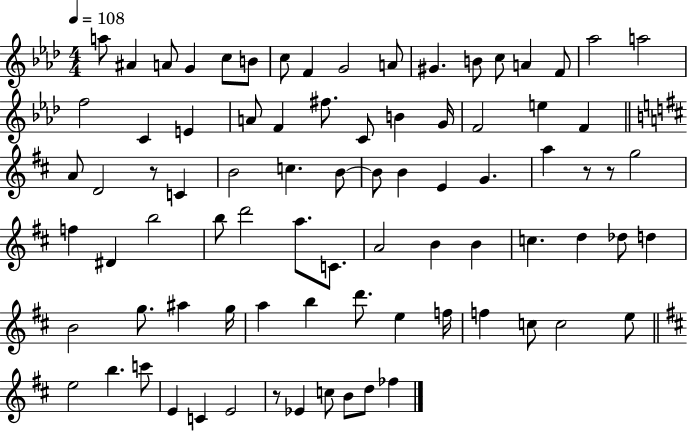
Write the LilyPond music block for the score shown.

{
  \clef treble
  \numericTimeSignature
  \time 4/4
  \key aes \major
  \tempo 4 = 108
  a''8 ais'4 a'8 g'4 c''8 b'8 | c''8 f'4 g'2 a'8 | gis'4. b'8 c''8 a'4 f'8 | aes''2 a''2 | \break f''2 c'4 e'4 | a'8 f'4 fis''8. c'8 b'4 g'16 | f'2 e''4 f'4 | \bar "||" \break \key b \minor a'8 d'2 r8 c'4 | b'2 c''4. b'8~ | b'8 b'4 e'4 g'4. | a''4 r8 r8 g''2 | \break f''4 dis'4 b''2 | b''8 d'''2 a''8. c'8. | a'2 b'4 b'4 | c''4. d''4 des''8 d''4 | \break b'2 g''8. ais''4 g''16 | a''4 b''4 d'''8. e''4 f''16 | f''4 c''8 c''2 e''8 | \bar "||" \break \key d \major e''2 b''4. c'''8 | e'4 c'4 e'2 | r8 ees'4 c''8 b'8 d''8 fes''4 | \bar "|."
}